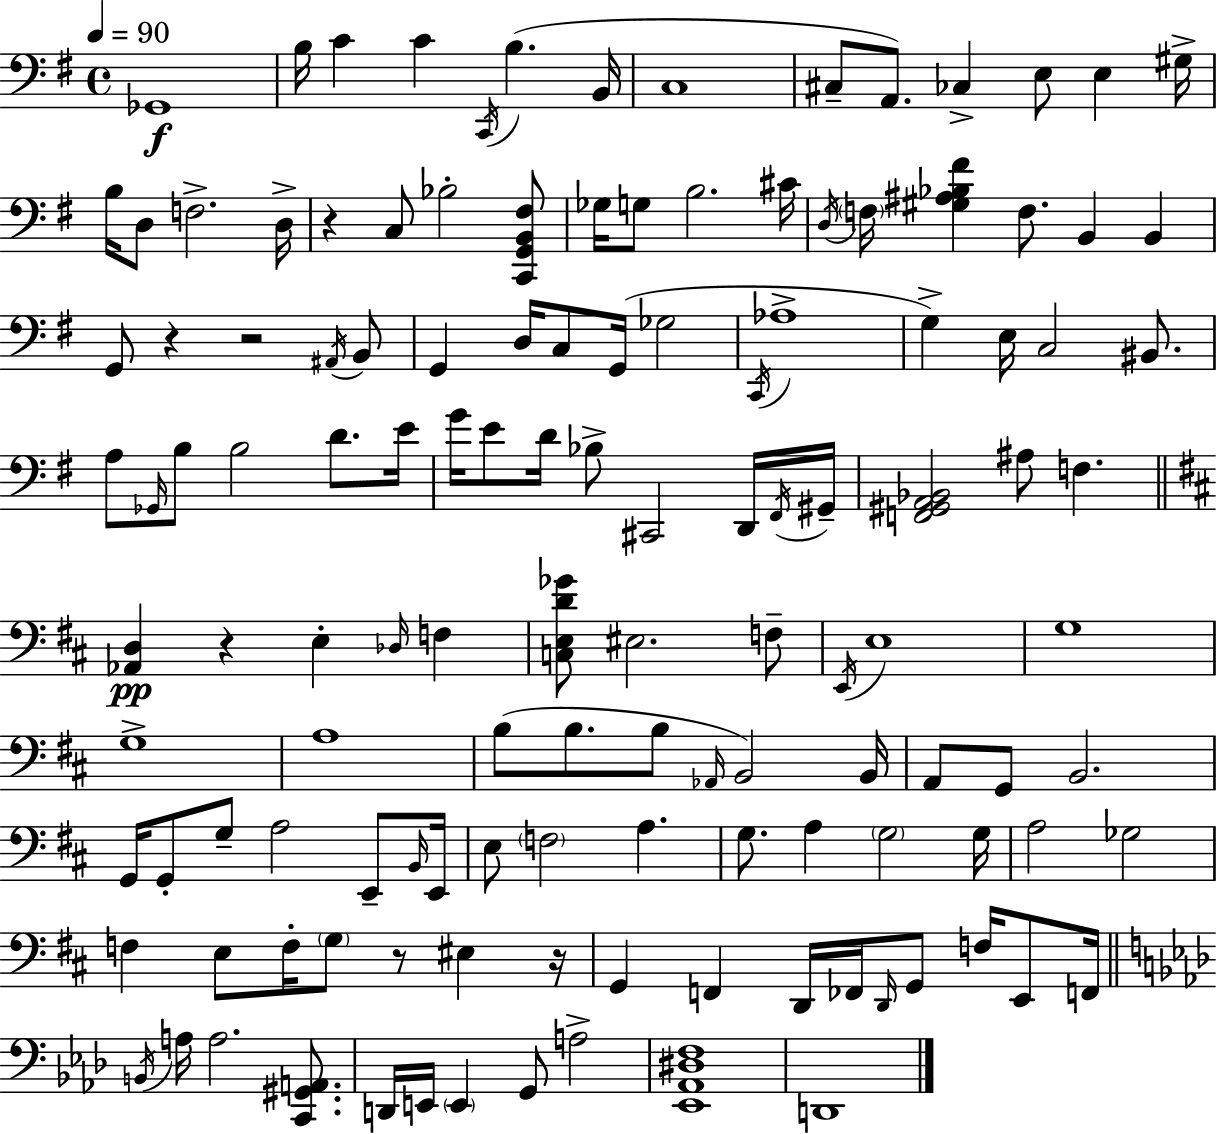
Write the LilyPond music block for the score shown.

{
  \clef bass
  \time 4/4
  \defaultTimeSignature
  \key e \minor
  \tempo 4 = 90
  ges,1\f | b16 c'4 c'4 \acciaccatura { c,16 } b4.( b,16 | c1 | cis8-- a,8.) ces4-> e8 e4 gis16-> | \break b16 d8 f2.-> d16-> | r4 c8 bes2-. <c, g, b, fis>8 | ges16 g8 b2. cis'16 | \acciaccatura { d16 } \parenthesize f16 <gis ais bes fis'>4 f8. b,4 b,4 | \break g,8 r4 r2 \acciaccatura { ais,16 } b,8 | g,4 d16 c8 g,16( ges2 | \acciaccatura { c,16 } aes1-> | g4->) e16 c2 bis,8. | \break a8 \grace { ges,16 } b8 b2 d'8. e'16 | g'16 e'8 d'16 bes8-> cis,2 d,16 \acciaccatura { fis,16 } gis,16-- | <f, gis, a, bes,>2 ais8 f4. | \bar "||" \break \key d \major <aes, d>4\pp r4 e4-. \grace { des16 } f4 | <c e d' ges'>8 eis2. f8-- | \acciaccatura { e,16 } e1 | g1 | \break g1-> | a1 | b8( b8. b8 \grace { aes,16 } b,2) b,16 | a,8 g,8 b,2. | \break g,16 g,8-. g8-- a2 e,8-- \grace { b,16 } e,16 | e8 \parenthesize f2 a4. | g8. a4 \parenthesize g2 g16 | a2 ges2 | \break f4 e8 f16-. \parenthesize g8 r8 eis4 r16 | g,4 f,4 d,16 fes,16 \grace { d,16 } g,8 f16 e,8 f,16 | \bar "||" \break \key f \minor \acciaccatura { b,16 } a16 a2. <c, gis, a,>8. | d,16 e,16 \parenthesize e,4 g,8 a2-> | <ees, aes, dis f>1 | d,1 | \break \bar "|."
}